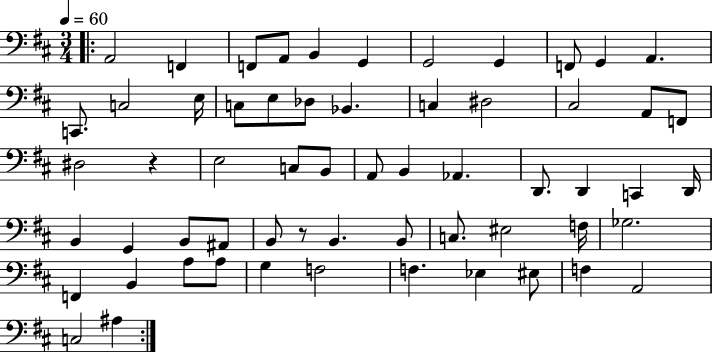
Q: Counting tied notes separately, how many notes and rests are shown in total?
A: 60